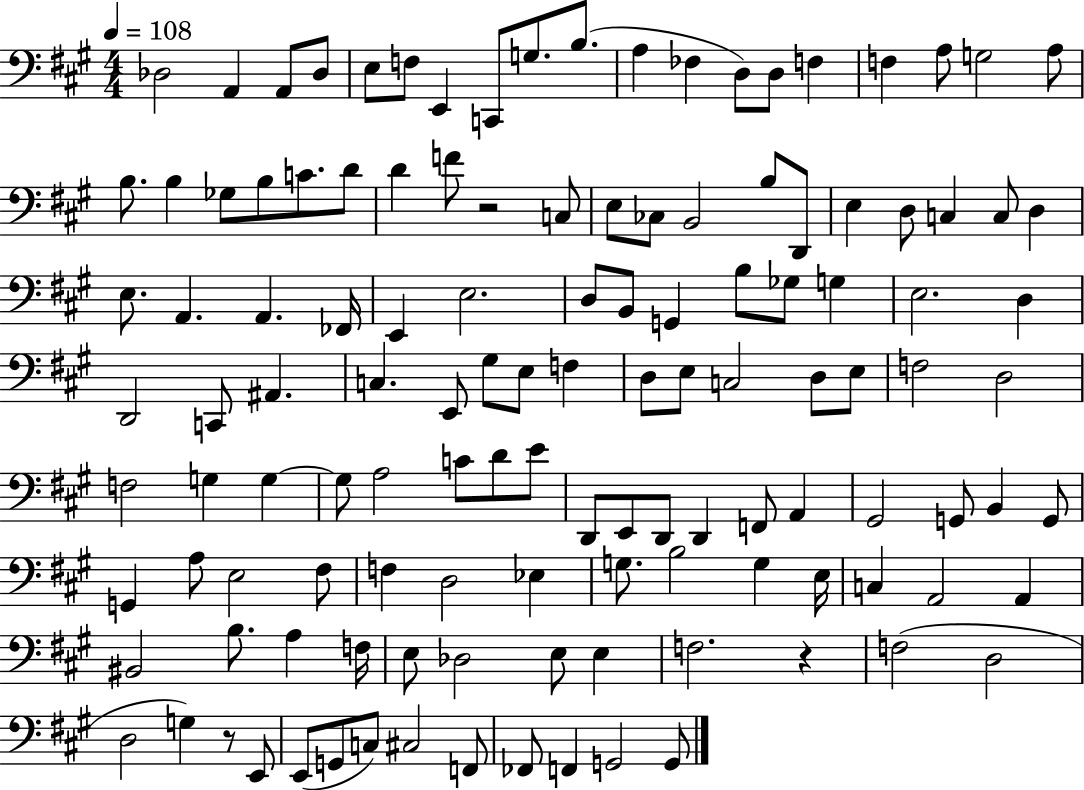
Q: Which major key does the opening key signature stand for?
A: A major